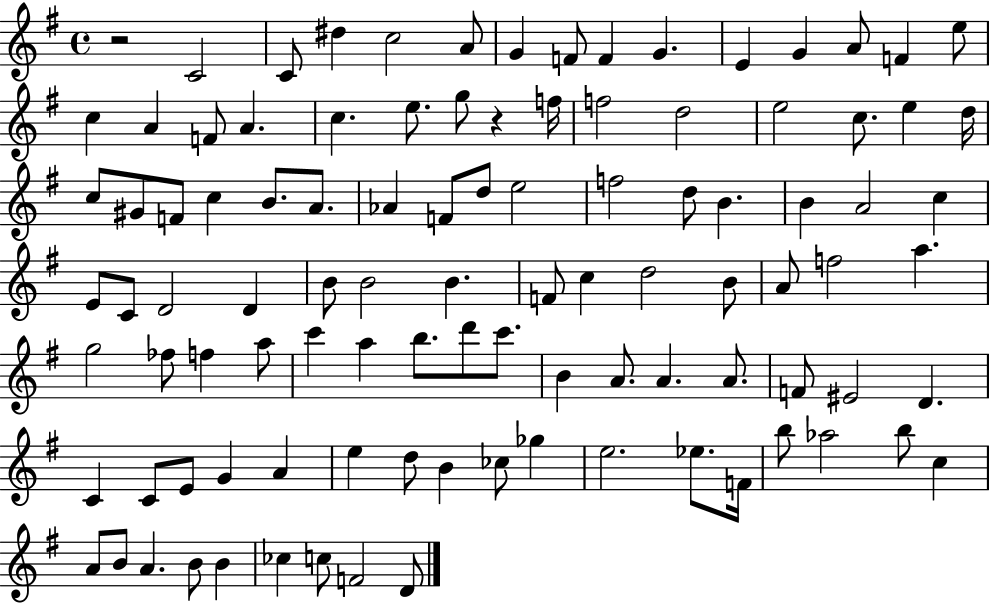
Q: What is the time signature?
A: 4/4